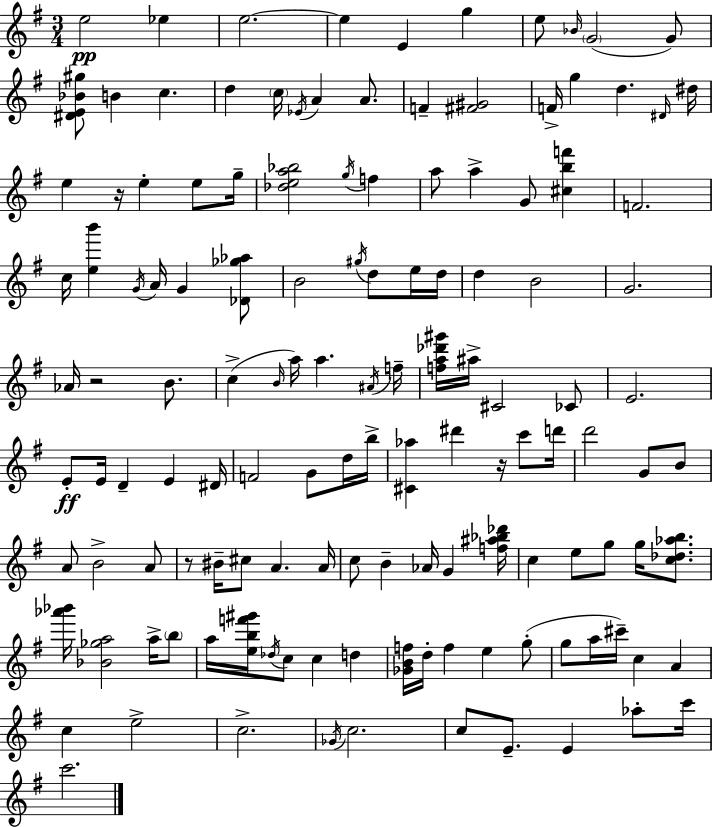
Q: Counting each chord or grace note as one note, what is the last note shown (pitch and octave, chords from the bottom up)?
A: C6